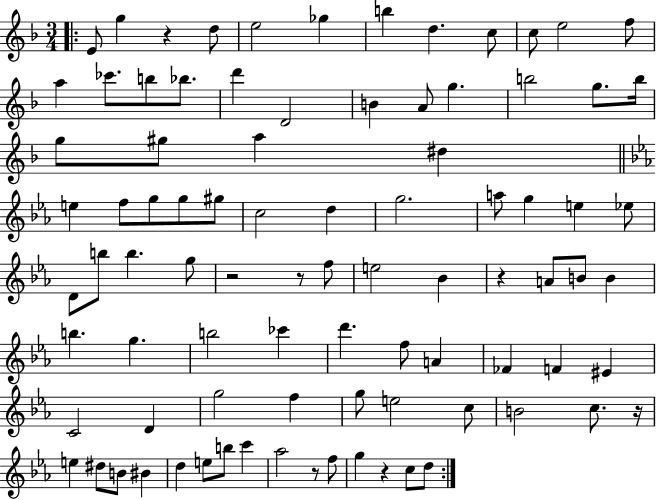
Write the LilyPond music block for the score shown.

{
  \clef treble
  \numericTimeSignature
  \time 3/4
  \key f \major
  \repeat volta 2 { \bar ".|:" e'8 g''4 r4 d''8 | e''2 ges''4 | b''4 d''4. c''8 | c''8 e''2 f''8 | \break a''4 ces'''8. b''8 bes''8. | d'''4 d'2 | b'4 a'8 g''4. | b''2 g''8. b''16 | \break g''8 gis''8 a''4 dis''4 | \bar "||" \break \key ees \major e''4 f''8 g''8 g''8 gis''8 | c''2 d''4 | g''2. | a''8 g''4 e''4 ees''8 | \break d'8 b''8 b''4. g''8 | r2 r8 f''8 | e''2 bes'4 | r4 a'8 b'8 b'4 | \break b''4. g''4. | b''2 ces'''4 | d'''4. f''8 a'4 | fes'4 f'4 eis'4 | \break c'2 d'4 | g''2 f''4 | g''8 e''2 c''8 | b'2 c''8. r16 | \break e''4 dis''8 b'8 bis'4 | d''4 e''8 b''8 c'''4 | aes''2 r8 f''8 | g''4 r4 c''8 d''8 | \break }
}